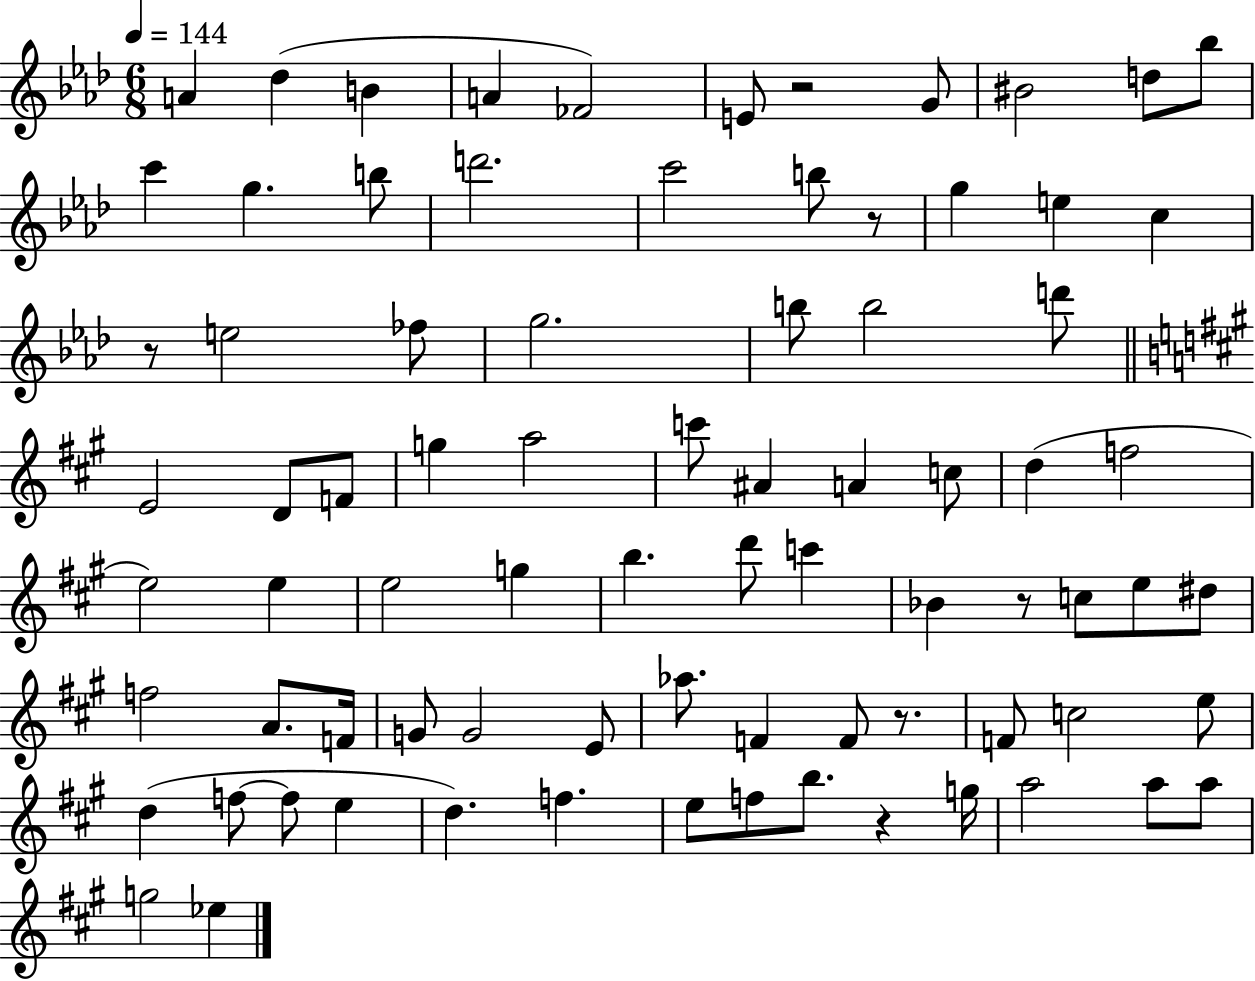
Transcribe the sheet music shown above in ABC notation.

X:1
T:
M:6/8
L:1/8
Q:1/4=144
K:Ab
=A2 (d2 =B2 | =A2 _F4) | =E z4 G | ^B4 =d _b |
c'2 g3 =b | =d'6 | c'4 =b z | g2 =e2 c2 |
z =e4 _f | g6 | =b =b4 =d' ||
K:A
E4 D =F | =g2 a4 | =c' ^A2 =A2 =c | (d2 =f4 |
e4) e2 | e4 =g2 | b3 d' =c'2 | _B2 z =c e ^d |
=f4 A3/2 =F/2 | =G =G4 E | _a3/2 =F2 =F z3/2 | =F =c4 e |
(d2 =f- =f e2 | d3) =f3 | e =f b3/2 z2 =g/2 | a4 a a |
=g4 _e2 |]